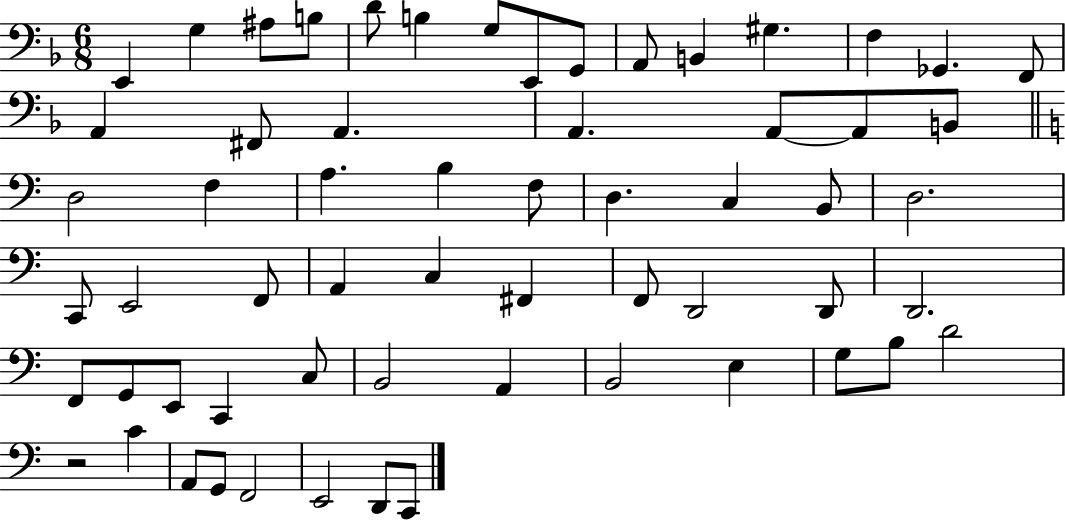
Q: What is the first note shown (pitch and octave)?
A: E2